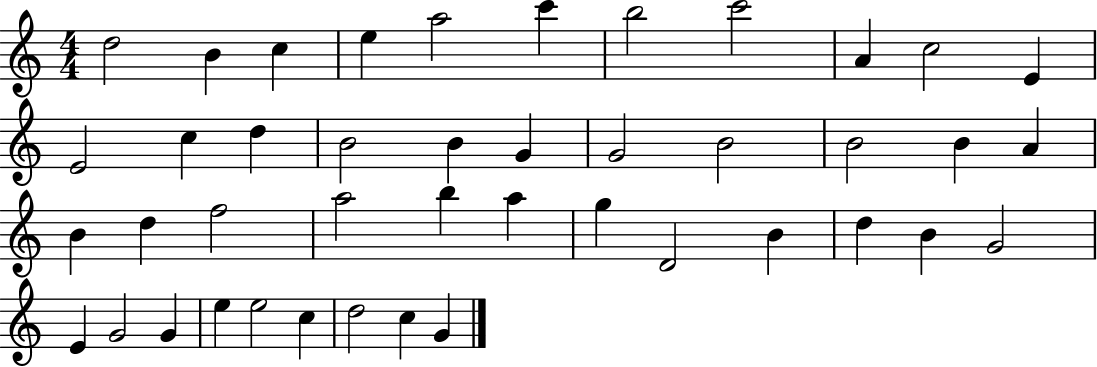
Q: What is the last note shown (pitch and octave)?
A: G4